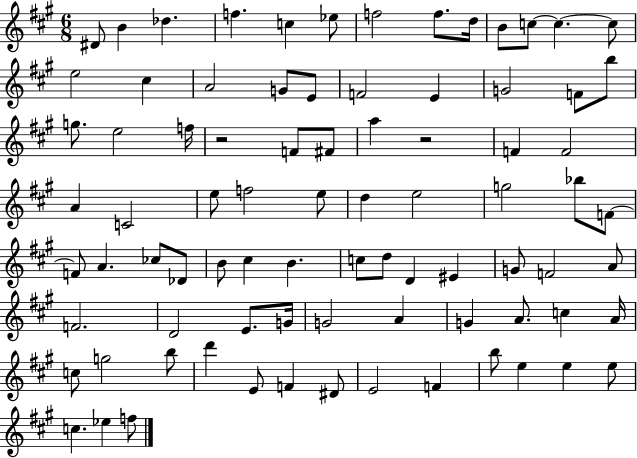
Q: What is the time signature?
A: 6/8